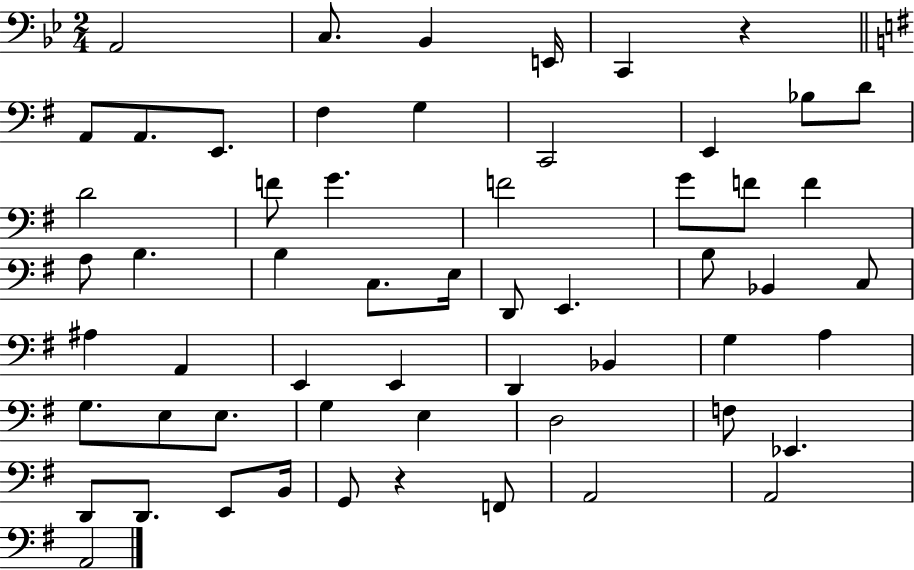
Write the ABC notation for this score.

X:1
T:
M:2/4
L:1/8
K:Bb clef=bass
A,,4 | C,3/2 B,,2 =E,,/2 | C,,2 z2 ||
K:Em clef=bass
A,, A,,3/2 E,,3/2 | F,2 G,2 | C,,4 | E,,2 _B, D |
D4 | =F G3 | =F4 | G =F =F2 |
A, B,3 | B,2 C,3/2 E,/2 | D,, E,,3 | B, _B,,2 C, |
^A,2 =A,,2 | E,,2 E,,2 | D,,2 _B,,2 | G,2 A,2 |
G,3/2 E, E,3/2 | G,2 E,2 | D,4 | =F, _E,,3 |
D,, D,,3/2 E,, B,,/2 | G,, z2 =F,, | A,,4 | A,,4 |
A,,4 |]